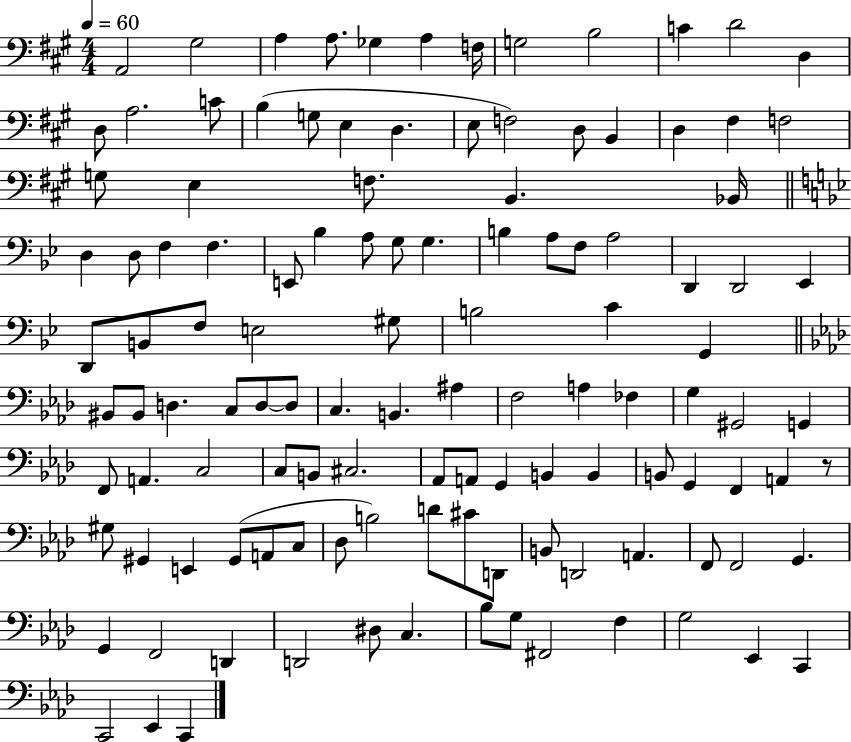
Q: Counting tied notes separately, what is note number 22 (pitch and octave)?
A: D3